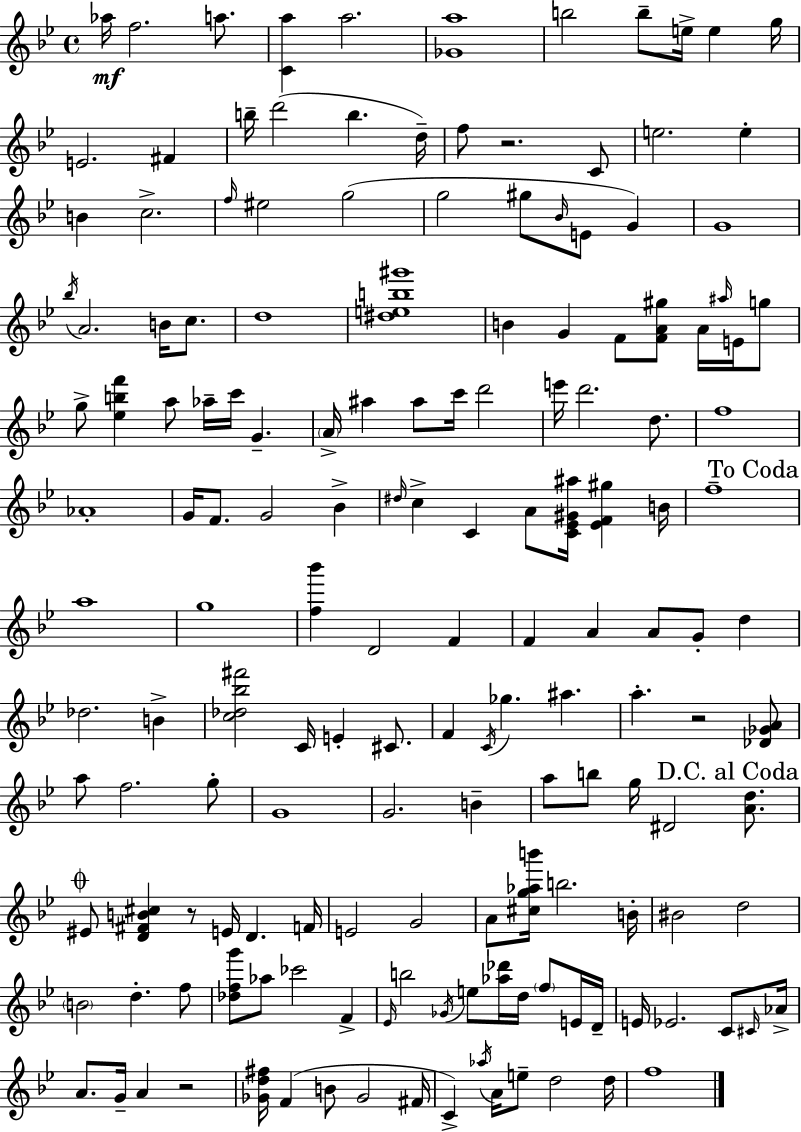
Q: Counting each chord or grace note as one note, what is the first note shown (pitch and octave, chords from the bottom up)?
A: Ab5